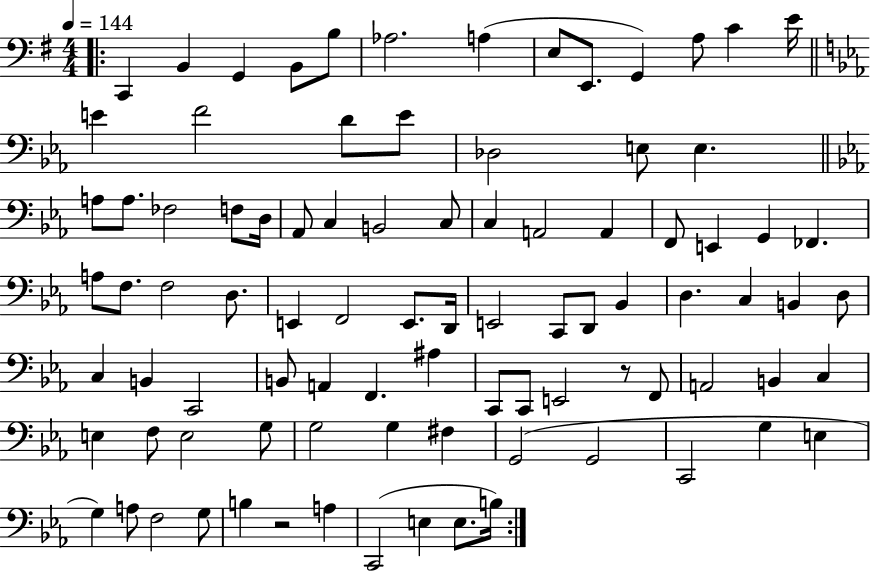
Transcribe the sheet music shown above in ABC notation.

X:1
T:
M:4/4
L:1/8
Q:1/4=144
K:G clef=bass
|: C,,2 B,,2 G,,2 B,, B, | _A,6 (=A,2 | E, E,,3/2 G,,2) A, C2 E/2 ||
K:Eb clef=bass
=E2 F4 D =E | _D,4 =E, =E,3 ||
K:Cm clef=bass
=A, =A,3/2 _F,4 =F, D,/2 | A,, C,2 =B,,4 C, | C,2 =A,,4 =A,,2 | F,, =E,,2 G,,2 _F,,3 |
=A, F,3/2 F,4 D,3/2 | =E,,2 F,,4 =E,,3/2 D,,/2 | =E,,4 C,, D,, B,,2 | D,3 C,2 =B,,2 D, |
C,2 =B,,2 C,,4 | =B,, =A,,2 F,,3 ^A,2 | C,, C,, =E,,4 z F,, | =A,,4 =B,,2 C,2 |
=E,2 F, =E,4 G, | G,4 G,2 ^F,2 | (G,,4 G,,4 | C,,4 G,2 =E,2 |
G,2) =A, F,4 G, | =B,2 z4 =A,2 | (C,,4 =E,2 =E,3/2 =B,/2) :|